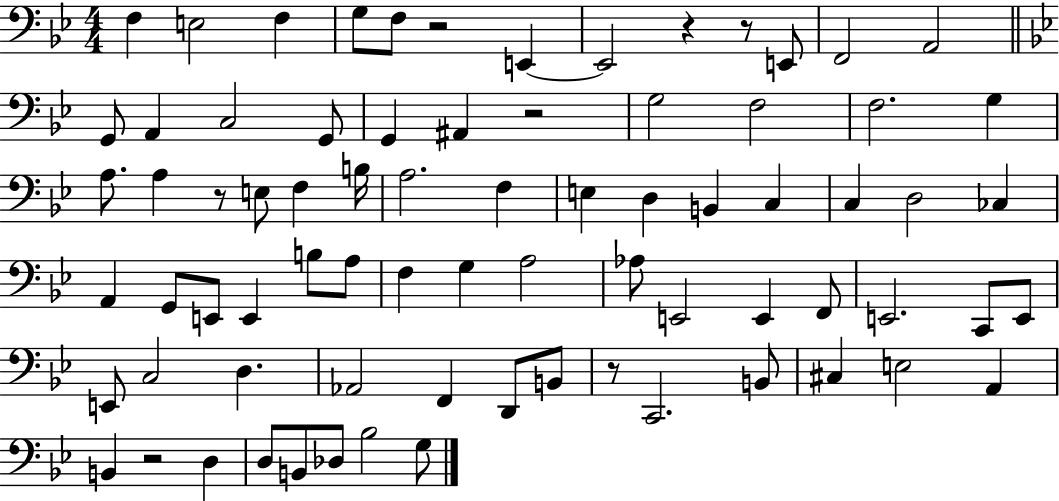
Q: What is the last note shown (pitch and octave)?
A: G3